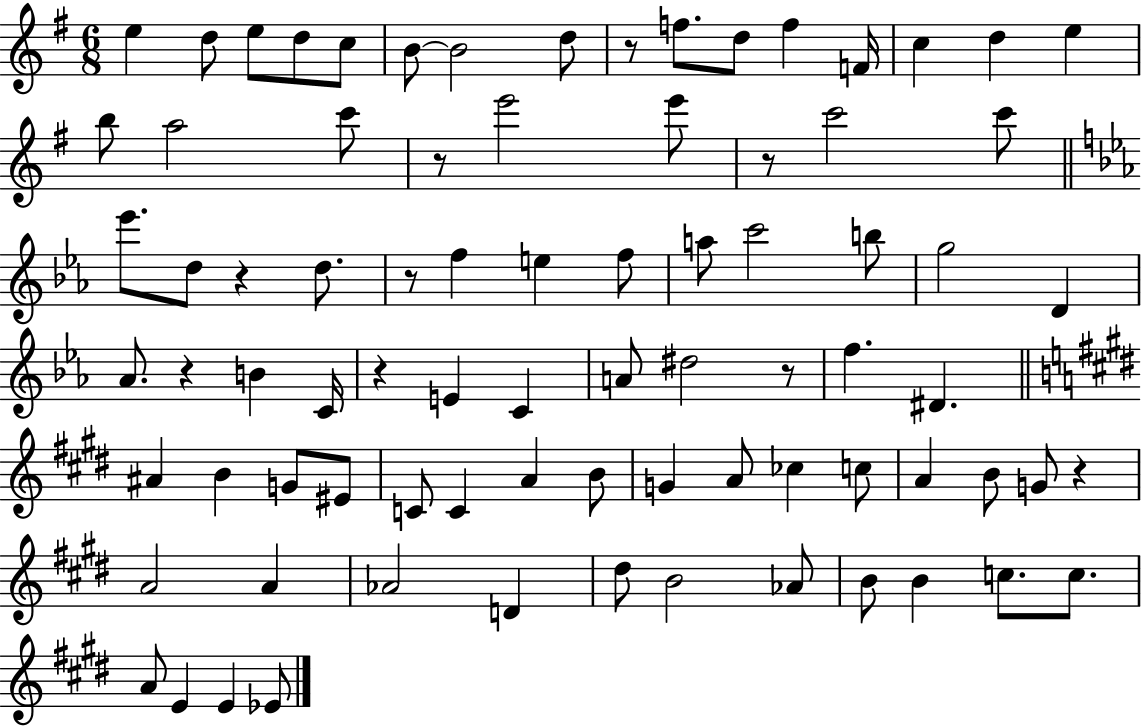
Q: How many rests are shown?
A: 9